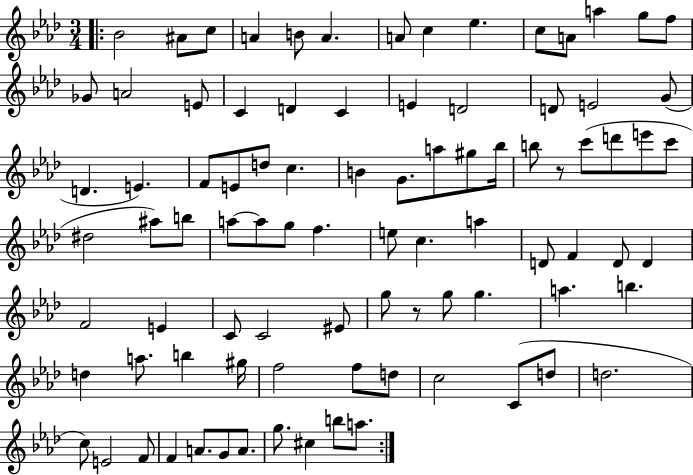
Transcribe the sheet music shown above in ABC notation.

X:1
T:
M:3/4
L:1/8
K:Ab
|: B4 ^A c | =A2 =B =A3 | =A c2 e3 | c =A =a2 g f |
_G =A4 =E | C2 =D2 C2 | =E2 =D4 | =D =E4 (G |
=D3 =E3) | F =E =d c3 | =B2 G3/2 =a ^g _b/2 | =b z (c' =d' =e' c' |
^d4 ^a) =b | =a- =a g f3 | =e c3 =a2 | =D F2 =D =D2 |
F4 =E2 | C C4 ^E | g z g g3 | =a3 =b3 |
=d2 =a3/2 =b2 ^g/2 | f4 f =d | c4 (C =d | =d6 |
c) =E4 F | F2 =A3/2 G =A3/2 | g3/2 ^c2 =b =a3/2 :|